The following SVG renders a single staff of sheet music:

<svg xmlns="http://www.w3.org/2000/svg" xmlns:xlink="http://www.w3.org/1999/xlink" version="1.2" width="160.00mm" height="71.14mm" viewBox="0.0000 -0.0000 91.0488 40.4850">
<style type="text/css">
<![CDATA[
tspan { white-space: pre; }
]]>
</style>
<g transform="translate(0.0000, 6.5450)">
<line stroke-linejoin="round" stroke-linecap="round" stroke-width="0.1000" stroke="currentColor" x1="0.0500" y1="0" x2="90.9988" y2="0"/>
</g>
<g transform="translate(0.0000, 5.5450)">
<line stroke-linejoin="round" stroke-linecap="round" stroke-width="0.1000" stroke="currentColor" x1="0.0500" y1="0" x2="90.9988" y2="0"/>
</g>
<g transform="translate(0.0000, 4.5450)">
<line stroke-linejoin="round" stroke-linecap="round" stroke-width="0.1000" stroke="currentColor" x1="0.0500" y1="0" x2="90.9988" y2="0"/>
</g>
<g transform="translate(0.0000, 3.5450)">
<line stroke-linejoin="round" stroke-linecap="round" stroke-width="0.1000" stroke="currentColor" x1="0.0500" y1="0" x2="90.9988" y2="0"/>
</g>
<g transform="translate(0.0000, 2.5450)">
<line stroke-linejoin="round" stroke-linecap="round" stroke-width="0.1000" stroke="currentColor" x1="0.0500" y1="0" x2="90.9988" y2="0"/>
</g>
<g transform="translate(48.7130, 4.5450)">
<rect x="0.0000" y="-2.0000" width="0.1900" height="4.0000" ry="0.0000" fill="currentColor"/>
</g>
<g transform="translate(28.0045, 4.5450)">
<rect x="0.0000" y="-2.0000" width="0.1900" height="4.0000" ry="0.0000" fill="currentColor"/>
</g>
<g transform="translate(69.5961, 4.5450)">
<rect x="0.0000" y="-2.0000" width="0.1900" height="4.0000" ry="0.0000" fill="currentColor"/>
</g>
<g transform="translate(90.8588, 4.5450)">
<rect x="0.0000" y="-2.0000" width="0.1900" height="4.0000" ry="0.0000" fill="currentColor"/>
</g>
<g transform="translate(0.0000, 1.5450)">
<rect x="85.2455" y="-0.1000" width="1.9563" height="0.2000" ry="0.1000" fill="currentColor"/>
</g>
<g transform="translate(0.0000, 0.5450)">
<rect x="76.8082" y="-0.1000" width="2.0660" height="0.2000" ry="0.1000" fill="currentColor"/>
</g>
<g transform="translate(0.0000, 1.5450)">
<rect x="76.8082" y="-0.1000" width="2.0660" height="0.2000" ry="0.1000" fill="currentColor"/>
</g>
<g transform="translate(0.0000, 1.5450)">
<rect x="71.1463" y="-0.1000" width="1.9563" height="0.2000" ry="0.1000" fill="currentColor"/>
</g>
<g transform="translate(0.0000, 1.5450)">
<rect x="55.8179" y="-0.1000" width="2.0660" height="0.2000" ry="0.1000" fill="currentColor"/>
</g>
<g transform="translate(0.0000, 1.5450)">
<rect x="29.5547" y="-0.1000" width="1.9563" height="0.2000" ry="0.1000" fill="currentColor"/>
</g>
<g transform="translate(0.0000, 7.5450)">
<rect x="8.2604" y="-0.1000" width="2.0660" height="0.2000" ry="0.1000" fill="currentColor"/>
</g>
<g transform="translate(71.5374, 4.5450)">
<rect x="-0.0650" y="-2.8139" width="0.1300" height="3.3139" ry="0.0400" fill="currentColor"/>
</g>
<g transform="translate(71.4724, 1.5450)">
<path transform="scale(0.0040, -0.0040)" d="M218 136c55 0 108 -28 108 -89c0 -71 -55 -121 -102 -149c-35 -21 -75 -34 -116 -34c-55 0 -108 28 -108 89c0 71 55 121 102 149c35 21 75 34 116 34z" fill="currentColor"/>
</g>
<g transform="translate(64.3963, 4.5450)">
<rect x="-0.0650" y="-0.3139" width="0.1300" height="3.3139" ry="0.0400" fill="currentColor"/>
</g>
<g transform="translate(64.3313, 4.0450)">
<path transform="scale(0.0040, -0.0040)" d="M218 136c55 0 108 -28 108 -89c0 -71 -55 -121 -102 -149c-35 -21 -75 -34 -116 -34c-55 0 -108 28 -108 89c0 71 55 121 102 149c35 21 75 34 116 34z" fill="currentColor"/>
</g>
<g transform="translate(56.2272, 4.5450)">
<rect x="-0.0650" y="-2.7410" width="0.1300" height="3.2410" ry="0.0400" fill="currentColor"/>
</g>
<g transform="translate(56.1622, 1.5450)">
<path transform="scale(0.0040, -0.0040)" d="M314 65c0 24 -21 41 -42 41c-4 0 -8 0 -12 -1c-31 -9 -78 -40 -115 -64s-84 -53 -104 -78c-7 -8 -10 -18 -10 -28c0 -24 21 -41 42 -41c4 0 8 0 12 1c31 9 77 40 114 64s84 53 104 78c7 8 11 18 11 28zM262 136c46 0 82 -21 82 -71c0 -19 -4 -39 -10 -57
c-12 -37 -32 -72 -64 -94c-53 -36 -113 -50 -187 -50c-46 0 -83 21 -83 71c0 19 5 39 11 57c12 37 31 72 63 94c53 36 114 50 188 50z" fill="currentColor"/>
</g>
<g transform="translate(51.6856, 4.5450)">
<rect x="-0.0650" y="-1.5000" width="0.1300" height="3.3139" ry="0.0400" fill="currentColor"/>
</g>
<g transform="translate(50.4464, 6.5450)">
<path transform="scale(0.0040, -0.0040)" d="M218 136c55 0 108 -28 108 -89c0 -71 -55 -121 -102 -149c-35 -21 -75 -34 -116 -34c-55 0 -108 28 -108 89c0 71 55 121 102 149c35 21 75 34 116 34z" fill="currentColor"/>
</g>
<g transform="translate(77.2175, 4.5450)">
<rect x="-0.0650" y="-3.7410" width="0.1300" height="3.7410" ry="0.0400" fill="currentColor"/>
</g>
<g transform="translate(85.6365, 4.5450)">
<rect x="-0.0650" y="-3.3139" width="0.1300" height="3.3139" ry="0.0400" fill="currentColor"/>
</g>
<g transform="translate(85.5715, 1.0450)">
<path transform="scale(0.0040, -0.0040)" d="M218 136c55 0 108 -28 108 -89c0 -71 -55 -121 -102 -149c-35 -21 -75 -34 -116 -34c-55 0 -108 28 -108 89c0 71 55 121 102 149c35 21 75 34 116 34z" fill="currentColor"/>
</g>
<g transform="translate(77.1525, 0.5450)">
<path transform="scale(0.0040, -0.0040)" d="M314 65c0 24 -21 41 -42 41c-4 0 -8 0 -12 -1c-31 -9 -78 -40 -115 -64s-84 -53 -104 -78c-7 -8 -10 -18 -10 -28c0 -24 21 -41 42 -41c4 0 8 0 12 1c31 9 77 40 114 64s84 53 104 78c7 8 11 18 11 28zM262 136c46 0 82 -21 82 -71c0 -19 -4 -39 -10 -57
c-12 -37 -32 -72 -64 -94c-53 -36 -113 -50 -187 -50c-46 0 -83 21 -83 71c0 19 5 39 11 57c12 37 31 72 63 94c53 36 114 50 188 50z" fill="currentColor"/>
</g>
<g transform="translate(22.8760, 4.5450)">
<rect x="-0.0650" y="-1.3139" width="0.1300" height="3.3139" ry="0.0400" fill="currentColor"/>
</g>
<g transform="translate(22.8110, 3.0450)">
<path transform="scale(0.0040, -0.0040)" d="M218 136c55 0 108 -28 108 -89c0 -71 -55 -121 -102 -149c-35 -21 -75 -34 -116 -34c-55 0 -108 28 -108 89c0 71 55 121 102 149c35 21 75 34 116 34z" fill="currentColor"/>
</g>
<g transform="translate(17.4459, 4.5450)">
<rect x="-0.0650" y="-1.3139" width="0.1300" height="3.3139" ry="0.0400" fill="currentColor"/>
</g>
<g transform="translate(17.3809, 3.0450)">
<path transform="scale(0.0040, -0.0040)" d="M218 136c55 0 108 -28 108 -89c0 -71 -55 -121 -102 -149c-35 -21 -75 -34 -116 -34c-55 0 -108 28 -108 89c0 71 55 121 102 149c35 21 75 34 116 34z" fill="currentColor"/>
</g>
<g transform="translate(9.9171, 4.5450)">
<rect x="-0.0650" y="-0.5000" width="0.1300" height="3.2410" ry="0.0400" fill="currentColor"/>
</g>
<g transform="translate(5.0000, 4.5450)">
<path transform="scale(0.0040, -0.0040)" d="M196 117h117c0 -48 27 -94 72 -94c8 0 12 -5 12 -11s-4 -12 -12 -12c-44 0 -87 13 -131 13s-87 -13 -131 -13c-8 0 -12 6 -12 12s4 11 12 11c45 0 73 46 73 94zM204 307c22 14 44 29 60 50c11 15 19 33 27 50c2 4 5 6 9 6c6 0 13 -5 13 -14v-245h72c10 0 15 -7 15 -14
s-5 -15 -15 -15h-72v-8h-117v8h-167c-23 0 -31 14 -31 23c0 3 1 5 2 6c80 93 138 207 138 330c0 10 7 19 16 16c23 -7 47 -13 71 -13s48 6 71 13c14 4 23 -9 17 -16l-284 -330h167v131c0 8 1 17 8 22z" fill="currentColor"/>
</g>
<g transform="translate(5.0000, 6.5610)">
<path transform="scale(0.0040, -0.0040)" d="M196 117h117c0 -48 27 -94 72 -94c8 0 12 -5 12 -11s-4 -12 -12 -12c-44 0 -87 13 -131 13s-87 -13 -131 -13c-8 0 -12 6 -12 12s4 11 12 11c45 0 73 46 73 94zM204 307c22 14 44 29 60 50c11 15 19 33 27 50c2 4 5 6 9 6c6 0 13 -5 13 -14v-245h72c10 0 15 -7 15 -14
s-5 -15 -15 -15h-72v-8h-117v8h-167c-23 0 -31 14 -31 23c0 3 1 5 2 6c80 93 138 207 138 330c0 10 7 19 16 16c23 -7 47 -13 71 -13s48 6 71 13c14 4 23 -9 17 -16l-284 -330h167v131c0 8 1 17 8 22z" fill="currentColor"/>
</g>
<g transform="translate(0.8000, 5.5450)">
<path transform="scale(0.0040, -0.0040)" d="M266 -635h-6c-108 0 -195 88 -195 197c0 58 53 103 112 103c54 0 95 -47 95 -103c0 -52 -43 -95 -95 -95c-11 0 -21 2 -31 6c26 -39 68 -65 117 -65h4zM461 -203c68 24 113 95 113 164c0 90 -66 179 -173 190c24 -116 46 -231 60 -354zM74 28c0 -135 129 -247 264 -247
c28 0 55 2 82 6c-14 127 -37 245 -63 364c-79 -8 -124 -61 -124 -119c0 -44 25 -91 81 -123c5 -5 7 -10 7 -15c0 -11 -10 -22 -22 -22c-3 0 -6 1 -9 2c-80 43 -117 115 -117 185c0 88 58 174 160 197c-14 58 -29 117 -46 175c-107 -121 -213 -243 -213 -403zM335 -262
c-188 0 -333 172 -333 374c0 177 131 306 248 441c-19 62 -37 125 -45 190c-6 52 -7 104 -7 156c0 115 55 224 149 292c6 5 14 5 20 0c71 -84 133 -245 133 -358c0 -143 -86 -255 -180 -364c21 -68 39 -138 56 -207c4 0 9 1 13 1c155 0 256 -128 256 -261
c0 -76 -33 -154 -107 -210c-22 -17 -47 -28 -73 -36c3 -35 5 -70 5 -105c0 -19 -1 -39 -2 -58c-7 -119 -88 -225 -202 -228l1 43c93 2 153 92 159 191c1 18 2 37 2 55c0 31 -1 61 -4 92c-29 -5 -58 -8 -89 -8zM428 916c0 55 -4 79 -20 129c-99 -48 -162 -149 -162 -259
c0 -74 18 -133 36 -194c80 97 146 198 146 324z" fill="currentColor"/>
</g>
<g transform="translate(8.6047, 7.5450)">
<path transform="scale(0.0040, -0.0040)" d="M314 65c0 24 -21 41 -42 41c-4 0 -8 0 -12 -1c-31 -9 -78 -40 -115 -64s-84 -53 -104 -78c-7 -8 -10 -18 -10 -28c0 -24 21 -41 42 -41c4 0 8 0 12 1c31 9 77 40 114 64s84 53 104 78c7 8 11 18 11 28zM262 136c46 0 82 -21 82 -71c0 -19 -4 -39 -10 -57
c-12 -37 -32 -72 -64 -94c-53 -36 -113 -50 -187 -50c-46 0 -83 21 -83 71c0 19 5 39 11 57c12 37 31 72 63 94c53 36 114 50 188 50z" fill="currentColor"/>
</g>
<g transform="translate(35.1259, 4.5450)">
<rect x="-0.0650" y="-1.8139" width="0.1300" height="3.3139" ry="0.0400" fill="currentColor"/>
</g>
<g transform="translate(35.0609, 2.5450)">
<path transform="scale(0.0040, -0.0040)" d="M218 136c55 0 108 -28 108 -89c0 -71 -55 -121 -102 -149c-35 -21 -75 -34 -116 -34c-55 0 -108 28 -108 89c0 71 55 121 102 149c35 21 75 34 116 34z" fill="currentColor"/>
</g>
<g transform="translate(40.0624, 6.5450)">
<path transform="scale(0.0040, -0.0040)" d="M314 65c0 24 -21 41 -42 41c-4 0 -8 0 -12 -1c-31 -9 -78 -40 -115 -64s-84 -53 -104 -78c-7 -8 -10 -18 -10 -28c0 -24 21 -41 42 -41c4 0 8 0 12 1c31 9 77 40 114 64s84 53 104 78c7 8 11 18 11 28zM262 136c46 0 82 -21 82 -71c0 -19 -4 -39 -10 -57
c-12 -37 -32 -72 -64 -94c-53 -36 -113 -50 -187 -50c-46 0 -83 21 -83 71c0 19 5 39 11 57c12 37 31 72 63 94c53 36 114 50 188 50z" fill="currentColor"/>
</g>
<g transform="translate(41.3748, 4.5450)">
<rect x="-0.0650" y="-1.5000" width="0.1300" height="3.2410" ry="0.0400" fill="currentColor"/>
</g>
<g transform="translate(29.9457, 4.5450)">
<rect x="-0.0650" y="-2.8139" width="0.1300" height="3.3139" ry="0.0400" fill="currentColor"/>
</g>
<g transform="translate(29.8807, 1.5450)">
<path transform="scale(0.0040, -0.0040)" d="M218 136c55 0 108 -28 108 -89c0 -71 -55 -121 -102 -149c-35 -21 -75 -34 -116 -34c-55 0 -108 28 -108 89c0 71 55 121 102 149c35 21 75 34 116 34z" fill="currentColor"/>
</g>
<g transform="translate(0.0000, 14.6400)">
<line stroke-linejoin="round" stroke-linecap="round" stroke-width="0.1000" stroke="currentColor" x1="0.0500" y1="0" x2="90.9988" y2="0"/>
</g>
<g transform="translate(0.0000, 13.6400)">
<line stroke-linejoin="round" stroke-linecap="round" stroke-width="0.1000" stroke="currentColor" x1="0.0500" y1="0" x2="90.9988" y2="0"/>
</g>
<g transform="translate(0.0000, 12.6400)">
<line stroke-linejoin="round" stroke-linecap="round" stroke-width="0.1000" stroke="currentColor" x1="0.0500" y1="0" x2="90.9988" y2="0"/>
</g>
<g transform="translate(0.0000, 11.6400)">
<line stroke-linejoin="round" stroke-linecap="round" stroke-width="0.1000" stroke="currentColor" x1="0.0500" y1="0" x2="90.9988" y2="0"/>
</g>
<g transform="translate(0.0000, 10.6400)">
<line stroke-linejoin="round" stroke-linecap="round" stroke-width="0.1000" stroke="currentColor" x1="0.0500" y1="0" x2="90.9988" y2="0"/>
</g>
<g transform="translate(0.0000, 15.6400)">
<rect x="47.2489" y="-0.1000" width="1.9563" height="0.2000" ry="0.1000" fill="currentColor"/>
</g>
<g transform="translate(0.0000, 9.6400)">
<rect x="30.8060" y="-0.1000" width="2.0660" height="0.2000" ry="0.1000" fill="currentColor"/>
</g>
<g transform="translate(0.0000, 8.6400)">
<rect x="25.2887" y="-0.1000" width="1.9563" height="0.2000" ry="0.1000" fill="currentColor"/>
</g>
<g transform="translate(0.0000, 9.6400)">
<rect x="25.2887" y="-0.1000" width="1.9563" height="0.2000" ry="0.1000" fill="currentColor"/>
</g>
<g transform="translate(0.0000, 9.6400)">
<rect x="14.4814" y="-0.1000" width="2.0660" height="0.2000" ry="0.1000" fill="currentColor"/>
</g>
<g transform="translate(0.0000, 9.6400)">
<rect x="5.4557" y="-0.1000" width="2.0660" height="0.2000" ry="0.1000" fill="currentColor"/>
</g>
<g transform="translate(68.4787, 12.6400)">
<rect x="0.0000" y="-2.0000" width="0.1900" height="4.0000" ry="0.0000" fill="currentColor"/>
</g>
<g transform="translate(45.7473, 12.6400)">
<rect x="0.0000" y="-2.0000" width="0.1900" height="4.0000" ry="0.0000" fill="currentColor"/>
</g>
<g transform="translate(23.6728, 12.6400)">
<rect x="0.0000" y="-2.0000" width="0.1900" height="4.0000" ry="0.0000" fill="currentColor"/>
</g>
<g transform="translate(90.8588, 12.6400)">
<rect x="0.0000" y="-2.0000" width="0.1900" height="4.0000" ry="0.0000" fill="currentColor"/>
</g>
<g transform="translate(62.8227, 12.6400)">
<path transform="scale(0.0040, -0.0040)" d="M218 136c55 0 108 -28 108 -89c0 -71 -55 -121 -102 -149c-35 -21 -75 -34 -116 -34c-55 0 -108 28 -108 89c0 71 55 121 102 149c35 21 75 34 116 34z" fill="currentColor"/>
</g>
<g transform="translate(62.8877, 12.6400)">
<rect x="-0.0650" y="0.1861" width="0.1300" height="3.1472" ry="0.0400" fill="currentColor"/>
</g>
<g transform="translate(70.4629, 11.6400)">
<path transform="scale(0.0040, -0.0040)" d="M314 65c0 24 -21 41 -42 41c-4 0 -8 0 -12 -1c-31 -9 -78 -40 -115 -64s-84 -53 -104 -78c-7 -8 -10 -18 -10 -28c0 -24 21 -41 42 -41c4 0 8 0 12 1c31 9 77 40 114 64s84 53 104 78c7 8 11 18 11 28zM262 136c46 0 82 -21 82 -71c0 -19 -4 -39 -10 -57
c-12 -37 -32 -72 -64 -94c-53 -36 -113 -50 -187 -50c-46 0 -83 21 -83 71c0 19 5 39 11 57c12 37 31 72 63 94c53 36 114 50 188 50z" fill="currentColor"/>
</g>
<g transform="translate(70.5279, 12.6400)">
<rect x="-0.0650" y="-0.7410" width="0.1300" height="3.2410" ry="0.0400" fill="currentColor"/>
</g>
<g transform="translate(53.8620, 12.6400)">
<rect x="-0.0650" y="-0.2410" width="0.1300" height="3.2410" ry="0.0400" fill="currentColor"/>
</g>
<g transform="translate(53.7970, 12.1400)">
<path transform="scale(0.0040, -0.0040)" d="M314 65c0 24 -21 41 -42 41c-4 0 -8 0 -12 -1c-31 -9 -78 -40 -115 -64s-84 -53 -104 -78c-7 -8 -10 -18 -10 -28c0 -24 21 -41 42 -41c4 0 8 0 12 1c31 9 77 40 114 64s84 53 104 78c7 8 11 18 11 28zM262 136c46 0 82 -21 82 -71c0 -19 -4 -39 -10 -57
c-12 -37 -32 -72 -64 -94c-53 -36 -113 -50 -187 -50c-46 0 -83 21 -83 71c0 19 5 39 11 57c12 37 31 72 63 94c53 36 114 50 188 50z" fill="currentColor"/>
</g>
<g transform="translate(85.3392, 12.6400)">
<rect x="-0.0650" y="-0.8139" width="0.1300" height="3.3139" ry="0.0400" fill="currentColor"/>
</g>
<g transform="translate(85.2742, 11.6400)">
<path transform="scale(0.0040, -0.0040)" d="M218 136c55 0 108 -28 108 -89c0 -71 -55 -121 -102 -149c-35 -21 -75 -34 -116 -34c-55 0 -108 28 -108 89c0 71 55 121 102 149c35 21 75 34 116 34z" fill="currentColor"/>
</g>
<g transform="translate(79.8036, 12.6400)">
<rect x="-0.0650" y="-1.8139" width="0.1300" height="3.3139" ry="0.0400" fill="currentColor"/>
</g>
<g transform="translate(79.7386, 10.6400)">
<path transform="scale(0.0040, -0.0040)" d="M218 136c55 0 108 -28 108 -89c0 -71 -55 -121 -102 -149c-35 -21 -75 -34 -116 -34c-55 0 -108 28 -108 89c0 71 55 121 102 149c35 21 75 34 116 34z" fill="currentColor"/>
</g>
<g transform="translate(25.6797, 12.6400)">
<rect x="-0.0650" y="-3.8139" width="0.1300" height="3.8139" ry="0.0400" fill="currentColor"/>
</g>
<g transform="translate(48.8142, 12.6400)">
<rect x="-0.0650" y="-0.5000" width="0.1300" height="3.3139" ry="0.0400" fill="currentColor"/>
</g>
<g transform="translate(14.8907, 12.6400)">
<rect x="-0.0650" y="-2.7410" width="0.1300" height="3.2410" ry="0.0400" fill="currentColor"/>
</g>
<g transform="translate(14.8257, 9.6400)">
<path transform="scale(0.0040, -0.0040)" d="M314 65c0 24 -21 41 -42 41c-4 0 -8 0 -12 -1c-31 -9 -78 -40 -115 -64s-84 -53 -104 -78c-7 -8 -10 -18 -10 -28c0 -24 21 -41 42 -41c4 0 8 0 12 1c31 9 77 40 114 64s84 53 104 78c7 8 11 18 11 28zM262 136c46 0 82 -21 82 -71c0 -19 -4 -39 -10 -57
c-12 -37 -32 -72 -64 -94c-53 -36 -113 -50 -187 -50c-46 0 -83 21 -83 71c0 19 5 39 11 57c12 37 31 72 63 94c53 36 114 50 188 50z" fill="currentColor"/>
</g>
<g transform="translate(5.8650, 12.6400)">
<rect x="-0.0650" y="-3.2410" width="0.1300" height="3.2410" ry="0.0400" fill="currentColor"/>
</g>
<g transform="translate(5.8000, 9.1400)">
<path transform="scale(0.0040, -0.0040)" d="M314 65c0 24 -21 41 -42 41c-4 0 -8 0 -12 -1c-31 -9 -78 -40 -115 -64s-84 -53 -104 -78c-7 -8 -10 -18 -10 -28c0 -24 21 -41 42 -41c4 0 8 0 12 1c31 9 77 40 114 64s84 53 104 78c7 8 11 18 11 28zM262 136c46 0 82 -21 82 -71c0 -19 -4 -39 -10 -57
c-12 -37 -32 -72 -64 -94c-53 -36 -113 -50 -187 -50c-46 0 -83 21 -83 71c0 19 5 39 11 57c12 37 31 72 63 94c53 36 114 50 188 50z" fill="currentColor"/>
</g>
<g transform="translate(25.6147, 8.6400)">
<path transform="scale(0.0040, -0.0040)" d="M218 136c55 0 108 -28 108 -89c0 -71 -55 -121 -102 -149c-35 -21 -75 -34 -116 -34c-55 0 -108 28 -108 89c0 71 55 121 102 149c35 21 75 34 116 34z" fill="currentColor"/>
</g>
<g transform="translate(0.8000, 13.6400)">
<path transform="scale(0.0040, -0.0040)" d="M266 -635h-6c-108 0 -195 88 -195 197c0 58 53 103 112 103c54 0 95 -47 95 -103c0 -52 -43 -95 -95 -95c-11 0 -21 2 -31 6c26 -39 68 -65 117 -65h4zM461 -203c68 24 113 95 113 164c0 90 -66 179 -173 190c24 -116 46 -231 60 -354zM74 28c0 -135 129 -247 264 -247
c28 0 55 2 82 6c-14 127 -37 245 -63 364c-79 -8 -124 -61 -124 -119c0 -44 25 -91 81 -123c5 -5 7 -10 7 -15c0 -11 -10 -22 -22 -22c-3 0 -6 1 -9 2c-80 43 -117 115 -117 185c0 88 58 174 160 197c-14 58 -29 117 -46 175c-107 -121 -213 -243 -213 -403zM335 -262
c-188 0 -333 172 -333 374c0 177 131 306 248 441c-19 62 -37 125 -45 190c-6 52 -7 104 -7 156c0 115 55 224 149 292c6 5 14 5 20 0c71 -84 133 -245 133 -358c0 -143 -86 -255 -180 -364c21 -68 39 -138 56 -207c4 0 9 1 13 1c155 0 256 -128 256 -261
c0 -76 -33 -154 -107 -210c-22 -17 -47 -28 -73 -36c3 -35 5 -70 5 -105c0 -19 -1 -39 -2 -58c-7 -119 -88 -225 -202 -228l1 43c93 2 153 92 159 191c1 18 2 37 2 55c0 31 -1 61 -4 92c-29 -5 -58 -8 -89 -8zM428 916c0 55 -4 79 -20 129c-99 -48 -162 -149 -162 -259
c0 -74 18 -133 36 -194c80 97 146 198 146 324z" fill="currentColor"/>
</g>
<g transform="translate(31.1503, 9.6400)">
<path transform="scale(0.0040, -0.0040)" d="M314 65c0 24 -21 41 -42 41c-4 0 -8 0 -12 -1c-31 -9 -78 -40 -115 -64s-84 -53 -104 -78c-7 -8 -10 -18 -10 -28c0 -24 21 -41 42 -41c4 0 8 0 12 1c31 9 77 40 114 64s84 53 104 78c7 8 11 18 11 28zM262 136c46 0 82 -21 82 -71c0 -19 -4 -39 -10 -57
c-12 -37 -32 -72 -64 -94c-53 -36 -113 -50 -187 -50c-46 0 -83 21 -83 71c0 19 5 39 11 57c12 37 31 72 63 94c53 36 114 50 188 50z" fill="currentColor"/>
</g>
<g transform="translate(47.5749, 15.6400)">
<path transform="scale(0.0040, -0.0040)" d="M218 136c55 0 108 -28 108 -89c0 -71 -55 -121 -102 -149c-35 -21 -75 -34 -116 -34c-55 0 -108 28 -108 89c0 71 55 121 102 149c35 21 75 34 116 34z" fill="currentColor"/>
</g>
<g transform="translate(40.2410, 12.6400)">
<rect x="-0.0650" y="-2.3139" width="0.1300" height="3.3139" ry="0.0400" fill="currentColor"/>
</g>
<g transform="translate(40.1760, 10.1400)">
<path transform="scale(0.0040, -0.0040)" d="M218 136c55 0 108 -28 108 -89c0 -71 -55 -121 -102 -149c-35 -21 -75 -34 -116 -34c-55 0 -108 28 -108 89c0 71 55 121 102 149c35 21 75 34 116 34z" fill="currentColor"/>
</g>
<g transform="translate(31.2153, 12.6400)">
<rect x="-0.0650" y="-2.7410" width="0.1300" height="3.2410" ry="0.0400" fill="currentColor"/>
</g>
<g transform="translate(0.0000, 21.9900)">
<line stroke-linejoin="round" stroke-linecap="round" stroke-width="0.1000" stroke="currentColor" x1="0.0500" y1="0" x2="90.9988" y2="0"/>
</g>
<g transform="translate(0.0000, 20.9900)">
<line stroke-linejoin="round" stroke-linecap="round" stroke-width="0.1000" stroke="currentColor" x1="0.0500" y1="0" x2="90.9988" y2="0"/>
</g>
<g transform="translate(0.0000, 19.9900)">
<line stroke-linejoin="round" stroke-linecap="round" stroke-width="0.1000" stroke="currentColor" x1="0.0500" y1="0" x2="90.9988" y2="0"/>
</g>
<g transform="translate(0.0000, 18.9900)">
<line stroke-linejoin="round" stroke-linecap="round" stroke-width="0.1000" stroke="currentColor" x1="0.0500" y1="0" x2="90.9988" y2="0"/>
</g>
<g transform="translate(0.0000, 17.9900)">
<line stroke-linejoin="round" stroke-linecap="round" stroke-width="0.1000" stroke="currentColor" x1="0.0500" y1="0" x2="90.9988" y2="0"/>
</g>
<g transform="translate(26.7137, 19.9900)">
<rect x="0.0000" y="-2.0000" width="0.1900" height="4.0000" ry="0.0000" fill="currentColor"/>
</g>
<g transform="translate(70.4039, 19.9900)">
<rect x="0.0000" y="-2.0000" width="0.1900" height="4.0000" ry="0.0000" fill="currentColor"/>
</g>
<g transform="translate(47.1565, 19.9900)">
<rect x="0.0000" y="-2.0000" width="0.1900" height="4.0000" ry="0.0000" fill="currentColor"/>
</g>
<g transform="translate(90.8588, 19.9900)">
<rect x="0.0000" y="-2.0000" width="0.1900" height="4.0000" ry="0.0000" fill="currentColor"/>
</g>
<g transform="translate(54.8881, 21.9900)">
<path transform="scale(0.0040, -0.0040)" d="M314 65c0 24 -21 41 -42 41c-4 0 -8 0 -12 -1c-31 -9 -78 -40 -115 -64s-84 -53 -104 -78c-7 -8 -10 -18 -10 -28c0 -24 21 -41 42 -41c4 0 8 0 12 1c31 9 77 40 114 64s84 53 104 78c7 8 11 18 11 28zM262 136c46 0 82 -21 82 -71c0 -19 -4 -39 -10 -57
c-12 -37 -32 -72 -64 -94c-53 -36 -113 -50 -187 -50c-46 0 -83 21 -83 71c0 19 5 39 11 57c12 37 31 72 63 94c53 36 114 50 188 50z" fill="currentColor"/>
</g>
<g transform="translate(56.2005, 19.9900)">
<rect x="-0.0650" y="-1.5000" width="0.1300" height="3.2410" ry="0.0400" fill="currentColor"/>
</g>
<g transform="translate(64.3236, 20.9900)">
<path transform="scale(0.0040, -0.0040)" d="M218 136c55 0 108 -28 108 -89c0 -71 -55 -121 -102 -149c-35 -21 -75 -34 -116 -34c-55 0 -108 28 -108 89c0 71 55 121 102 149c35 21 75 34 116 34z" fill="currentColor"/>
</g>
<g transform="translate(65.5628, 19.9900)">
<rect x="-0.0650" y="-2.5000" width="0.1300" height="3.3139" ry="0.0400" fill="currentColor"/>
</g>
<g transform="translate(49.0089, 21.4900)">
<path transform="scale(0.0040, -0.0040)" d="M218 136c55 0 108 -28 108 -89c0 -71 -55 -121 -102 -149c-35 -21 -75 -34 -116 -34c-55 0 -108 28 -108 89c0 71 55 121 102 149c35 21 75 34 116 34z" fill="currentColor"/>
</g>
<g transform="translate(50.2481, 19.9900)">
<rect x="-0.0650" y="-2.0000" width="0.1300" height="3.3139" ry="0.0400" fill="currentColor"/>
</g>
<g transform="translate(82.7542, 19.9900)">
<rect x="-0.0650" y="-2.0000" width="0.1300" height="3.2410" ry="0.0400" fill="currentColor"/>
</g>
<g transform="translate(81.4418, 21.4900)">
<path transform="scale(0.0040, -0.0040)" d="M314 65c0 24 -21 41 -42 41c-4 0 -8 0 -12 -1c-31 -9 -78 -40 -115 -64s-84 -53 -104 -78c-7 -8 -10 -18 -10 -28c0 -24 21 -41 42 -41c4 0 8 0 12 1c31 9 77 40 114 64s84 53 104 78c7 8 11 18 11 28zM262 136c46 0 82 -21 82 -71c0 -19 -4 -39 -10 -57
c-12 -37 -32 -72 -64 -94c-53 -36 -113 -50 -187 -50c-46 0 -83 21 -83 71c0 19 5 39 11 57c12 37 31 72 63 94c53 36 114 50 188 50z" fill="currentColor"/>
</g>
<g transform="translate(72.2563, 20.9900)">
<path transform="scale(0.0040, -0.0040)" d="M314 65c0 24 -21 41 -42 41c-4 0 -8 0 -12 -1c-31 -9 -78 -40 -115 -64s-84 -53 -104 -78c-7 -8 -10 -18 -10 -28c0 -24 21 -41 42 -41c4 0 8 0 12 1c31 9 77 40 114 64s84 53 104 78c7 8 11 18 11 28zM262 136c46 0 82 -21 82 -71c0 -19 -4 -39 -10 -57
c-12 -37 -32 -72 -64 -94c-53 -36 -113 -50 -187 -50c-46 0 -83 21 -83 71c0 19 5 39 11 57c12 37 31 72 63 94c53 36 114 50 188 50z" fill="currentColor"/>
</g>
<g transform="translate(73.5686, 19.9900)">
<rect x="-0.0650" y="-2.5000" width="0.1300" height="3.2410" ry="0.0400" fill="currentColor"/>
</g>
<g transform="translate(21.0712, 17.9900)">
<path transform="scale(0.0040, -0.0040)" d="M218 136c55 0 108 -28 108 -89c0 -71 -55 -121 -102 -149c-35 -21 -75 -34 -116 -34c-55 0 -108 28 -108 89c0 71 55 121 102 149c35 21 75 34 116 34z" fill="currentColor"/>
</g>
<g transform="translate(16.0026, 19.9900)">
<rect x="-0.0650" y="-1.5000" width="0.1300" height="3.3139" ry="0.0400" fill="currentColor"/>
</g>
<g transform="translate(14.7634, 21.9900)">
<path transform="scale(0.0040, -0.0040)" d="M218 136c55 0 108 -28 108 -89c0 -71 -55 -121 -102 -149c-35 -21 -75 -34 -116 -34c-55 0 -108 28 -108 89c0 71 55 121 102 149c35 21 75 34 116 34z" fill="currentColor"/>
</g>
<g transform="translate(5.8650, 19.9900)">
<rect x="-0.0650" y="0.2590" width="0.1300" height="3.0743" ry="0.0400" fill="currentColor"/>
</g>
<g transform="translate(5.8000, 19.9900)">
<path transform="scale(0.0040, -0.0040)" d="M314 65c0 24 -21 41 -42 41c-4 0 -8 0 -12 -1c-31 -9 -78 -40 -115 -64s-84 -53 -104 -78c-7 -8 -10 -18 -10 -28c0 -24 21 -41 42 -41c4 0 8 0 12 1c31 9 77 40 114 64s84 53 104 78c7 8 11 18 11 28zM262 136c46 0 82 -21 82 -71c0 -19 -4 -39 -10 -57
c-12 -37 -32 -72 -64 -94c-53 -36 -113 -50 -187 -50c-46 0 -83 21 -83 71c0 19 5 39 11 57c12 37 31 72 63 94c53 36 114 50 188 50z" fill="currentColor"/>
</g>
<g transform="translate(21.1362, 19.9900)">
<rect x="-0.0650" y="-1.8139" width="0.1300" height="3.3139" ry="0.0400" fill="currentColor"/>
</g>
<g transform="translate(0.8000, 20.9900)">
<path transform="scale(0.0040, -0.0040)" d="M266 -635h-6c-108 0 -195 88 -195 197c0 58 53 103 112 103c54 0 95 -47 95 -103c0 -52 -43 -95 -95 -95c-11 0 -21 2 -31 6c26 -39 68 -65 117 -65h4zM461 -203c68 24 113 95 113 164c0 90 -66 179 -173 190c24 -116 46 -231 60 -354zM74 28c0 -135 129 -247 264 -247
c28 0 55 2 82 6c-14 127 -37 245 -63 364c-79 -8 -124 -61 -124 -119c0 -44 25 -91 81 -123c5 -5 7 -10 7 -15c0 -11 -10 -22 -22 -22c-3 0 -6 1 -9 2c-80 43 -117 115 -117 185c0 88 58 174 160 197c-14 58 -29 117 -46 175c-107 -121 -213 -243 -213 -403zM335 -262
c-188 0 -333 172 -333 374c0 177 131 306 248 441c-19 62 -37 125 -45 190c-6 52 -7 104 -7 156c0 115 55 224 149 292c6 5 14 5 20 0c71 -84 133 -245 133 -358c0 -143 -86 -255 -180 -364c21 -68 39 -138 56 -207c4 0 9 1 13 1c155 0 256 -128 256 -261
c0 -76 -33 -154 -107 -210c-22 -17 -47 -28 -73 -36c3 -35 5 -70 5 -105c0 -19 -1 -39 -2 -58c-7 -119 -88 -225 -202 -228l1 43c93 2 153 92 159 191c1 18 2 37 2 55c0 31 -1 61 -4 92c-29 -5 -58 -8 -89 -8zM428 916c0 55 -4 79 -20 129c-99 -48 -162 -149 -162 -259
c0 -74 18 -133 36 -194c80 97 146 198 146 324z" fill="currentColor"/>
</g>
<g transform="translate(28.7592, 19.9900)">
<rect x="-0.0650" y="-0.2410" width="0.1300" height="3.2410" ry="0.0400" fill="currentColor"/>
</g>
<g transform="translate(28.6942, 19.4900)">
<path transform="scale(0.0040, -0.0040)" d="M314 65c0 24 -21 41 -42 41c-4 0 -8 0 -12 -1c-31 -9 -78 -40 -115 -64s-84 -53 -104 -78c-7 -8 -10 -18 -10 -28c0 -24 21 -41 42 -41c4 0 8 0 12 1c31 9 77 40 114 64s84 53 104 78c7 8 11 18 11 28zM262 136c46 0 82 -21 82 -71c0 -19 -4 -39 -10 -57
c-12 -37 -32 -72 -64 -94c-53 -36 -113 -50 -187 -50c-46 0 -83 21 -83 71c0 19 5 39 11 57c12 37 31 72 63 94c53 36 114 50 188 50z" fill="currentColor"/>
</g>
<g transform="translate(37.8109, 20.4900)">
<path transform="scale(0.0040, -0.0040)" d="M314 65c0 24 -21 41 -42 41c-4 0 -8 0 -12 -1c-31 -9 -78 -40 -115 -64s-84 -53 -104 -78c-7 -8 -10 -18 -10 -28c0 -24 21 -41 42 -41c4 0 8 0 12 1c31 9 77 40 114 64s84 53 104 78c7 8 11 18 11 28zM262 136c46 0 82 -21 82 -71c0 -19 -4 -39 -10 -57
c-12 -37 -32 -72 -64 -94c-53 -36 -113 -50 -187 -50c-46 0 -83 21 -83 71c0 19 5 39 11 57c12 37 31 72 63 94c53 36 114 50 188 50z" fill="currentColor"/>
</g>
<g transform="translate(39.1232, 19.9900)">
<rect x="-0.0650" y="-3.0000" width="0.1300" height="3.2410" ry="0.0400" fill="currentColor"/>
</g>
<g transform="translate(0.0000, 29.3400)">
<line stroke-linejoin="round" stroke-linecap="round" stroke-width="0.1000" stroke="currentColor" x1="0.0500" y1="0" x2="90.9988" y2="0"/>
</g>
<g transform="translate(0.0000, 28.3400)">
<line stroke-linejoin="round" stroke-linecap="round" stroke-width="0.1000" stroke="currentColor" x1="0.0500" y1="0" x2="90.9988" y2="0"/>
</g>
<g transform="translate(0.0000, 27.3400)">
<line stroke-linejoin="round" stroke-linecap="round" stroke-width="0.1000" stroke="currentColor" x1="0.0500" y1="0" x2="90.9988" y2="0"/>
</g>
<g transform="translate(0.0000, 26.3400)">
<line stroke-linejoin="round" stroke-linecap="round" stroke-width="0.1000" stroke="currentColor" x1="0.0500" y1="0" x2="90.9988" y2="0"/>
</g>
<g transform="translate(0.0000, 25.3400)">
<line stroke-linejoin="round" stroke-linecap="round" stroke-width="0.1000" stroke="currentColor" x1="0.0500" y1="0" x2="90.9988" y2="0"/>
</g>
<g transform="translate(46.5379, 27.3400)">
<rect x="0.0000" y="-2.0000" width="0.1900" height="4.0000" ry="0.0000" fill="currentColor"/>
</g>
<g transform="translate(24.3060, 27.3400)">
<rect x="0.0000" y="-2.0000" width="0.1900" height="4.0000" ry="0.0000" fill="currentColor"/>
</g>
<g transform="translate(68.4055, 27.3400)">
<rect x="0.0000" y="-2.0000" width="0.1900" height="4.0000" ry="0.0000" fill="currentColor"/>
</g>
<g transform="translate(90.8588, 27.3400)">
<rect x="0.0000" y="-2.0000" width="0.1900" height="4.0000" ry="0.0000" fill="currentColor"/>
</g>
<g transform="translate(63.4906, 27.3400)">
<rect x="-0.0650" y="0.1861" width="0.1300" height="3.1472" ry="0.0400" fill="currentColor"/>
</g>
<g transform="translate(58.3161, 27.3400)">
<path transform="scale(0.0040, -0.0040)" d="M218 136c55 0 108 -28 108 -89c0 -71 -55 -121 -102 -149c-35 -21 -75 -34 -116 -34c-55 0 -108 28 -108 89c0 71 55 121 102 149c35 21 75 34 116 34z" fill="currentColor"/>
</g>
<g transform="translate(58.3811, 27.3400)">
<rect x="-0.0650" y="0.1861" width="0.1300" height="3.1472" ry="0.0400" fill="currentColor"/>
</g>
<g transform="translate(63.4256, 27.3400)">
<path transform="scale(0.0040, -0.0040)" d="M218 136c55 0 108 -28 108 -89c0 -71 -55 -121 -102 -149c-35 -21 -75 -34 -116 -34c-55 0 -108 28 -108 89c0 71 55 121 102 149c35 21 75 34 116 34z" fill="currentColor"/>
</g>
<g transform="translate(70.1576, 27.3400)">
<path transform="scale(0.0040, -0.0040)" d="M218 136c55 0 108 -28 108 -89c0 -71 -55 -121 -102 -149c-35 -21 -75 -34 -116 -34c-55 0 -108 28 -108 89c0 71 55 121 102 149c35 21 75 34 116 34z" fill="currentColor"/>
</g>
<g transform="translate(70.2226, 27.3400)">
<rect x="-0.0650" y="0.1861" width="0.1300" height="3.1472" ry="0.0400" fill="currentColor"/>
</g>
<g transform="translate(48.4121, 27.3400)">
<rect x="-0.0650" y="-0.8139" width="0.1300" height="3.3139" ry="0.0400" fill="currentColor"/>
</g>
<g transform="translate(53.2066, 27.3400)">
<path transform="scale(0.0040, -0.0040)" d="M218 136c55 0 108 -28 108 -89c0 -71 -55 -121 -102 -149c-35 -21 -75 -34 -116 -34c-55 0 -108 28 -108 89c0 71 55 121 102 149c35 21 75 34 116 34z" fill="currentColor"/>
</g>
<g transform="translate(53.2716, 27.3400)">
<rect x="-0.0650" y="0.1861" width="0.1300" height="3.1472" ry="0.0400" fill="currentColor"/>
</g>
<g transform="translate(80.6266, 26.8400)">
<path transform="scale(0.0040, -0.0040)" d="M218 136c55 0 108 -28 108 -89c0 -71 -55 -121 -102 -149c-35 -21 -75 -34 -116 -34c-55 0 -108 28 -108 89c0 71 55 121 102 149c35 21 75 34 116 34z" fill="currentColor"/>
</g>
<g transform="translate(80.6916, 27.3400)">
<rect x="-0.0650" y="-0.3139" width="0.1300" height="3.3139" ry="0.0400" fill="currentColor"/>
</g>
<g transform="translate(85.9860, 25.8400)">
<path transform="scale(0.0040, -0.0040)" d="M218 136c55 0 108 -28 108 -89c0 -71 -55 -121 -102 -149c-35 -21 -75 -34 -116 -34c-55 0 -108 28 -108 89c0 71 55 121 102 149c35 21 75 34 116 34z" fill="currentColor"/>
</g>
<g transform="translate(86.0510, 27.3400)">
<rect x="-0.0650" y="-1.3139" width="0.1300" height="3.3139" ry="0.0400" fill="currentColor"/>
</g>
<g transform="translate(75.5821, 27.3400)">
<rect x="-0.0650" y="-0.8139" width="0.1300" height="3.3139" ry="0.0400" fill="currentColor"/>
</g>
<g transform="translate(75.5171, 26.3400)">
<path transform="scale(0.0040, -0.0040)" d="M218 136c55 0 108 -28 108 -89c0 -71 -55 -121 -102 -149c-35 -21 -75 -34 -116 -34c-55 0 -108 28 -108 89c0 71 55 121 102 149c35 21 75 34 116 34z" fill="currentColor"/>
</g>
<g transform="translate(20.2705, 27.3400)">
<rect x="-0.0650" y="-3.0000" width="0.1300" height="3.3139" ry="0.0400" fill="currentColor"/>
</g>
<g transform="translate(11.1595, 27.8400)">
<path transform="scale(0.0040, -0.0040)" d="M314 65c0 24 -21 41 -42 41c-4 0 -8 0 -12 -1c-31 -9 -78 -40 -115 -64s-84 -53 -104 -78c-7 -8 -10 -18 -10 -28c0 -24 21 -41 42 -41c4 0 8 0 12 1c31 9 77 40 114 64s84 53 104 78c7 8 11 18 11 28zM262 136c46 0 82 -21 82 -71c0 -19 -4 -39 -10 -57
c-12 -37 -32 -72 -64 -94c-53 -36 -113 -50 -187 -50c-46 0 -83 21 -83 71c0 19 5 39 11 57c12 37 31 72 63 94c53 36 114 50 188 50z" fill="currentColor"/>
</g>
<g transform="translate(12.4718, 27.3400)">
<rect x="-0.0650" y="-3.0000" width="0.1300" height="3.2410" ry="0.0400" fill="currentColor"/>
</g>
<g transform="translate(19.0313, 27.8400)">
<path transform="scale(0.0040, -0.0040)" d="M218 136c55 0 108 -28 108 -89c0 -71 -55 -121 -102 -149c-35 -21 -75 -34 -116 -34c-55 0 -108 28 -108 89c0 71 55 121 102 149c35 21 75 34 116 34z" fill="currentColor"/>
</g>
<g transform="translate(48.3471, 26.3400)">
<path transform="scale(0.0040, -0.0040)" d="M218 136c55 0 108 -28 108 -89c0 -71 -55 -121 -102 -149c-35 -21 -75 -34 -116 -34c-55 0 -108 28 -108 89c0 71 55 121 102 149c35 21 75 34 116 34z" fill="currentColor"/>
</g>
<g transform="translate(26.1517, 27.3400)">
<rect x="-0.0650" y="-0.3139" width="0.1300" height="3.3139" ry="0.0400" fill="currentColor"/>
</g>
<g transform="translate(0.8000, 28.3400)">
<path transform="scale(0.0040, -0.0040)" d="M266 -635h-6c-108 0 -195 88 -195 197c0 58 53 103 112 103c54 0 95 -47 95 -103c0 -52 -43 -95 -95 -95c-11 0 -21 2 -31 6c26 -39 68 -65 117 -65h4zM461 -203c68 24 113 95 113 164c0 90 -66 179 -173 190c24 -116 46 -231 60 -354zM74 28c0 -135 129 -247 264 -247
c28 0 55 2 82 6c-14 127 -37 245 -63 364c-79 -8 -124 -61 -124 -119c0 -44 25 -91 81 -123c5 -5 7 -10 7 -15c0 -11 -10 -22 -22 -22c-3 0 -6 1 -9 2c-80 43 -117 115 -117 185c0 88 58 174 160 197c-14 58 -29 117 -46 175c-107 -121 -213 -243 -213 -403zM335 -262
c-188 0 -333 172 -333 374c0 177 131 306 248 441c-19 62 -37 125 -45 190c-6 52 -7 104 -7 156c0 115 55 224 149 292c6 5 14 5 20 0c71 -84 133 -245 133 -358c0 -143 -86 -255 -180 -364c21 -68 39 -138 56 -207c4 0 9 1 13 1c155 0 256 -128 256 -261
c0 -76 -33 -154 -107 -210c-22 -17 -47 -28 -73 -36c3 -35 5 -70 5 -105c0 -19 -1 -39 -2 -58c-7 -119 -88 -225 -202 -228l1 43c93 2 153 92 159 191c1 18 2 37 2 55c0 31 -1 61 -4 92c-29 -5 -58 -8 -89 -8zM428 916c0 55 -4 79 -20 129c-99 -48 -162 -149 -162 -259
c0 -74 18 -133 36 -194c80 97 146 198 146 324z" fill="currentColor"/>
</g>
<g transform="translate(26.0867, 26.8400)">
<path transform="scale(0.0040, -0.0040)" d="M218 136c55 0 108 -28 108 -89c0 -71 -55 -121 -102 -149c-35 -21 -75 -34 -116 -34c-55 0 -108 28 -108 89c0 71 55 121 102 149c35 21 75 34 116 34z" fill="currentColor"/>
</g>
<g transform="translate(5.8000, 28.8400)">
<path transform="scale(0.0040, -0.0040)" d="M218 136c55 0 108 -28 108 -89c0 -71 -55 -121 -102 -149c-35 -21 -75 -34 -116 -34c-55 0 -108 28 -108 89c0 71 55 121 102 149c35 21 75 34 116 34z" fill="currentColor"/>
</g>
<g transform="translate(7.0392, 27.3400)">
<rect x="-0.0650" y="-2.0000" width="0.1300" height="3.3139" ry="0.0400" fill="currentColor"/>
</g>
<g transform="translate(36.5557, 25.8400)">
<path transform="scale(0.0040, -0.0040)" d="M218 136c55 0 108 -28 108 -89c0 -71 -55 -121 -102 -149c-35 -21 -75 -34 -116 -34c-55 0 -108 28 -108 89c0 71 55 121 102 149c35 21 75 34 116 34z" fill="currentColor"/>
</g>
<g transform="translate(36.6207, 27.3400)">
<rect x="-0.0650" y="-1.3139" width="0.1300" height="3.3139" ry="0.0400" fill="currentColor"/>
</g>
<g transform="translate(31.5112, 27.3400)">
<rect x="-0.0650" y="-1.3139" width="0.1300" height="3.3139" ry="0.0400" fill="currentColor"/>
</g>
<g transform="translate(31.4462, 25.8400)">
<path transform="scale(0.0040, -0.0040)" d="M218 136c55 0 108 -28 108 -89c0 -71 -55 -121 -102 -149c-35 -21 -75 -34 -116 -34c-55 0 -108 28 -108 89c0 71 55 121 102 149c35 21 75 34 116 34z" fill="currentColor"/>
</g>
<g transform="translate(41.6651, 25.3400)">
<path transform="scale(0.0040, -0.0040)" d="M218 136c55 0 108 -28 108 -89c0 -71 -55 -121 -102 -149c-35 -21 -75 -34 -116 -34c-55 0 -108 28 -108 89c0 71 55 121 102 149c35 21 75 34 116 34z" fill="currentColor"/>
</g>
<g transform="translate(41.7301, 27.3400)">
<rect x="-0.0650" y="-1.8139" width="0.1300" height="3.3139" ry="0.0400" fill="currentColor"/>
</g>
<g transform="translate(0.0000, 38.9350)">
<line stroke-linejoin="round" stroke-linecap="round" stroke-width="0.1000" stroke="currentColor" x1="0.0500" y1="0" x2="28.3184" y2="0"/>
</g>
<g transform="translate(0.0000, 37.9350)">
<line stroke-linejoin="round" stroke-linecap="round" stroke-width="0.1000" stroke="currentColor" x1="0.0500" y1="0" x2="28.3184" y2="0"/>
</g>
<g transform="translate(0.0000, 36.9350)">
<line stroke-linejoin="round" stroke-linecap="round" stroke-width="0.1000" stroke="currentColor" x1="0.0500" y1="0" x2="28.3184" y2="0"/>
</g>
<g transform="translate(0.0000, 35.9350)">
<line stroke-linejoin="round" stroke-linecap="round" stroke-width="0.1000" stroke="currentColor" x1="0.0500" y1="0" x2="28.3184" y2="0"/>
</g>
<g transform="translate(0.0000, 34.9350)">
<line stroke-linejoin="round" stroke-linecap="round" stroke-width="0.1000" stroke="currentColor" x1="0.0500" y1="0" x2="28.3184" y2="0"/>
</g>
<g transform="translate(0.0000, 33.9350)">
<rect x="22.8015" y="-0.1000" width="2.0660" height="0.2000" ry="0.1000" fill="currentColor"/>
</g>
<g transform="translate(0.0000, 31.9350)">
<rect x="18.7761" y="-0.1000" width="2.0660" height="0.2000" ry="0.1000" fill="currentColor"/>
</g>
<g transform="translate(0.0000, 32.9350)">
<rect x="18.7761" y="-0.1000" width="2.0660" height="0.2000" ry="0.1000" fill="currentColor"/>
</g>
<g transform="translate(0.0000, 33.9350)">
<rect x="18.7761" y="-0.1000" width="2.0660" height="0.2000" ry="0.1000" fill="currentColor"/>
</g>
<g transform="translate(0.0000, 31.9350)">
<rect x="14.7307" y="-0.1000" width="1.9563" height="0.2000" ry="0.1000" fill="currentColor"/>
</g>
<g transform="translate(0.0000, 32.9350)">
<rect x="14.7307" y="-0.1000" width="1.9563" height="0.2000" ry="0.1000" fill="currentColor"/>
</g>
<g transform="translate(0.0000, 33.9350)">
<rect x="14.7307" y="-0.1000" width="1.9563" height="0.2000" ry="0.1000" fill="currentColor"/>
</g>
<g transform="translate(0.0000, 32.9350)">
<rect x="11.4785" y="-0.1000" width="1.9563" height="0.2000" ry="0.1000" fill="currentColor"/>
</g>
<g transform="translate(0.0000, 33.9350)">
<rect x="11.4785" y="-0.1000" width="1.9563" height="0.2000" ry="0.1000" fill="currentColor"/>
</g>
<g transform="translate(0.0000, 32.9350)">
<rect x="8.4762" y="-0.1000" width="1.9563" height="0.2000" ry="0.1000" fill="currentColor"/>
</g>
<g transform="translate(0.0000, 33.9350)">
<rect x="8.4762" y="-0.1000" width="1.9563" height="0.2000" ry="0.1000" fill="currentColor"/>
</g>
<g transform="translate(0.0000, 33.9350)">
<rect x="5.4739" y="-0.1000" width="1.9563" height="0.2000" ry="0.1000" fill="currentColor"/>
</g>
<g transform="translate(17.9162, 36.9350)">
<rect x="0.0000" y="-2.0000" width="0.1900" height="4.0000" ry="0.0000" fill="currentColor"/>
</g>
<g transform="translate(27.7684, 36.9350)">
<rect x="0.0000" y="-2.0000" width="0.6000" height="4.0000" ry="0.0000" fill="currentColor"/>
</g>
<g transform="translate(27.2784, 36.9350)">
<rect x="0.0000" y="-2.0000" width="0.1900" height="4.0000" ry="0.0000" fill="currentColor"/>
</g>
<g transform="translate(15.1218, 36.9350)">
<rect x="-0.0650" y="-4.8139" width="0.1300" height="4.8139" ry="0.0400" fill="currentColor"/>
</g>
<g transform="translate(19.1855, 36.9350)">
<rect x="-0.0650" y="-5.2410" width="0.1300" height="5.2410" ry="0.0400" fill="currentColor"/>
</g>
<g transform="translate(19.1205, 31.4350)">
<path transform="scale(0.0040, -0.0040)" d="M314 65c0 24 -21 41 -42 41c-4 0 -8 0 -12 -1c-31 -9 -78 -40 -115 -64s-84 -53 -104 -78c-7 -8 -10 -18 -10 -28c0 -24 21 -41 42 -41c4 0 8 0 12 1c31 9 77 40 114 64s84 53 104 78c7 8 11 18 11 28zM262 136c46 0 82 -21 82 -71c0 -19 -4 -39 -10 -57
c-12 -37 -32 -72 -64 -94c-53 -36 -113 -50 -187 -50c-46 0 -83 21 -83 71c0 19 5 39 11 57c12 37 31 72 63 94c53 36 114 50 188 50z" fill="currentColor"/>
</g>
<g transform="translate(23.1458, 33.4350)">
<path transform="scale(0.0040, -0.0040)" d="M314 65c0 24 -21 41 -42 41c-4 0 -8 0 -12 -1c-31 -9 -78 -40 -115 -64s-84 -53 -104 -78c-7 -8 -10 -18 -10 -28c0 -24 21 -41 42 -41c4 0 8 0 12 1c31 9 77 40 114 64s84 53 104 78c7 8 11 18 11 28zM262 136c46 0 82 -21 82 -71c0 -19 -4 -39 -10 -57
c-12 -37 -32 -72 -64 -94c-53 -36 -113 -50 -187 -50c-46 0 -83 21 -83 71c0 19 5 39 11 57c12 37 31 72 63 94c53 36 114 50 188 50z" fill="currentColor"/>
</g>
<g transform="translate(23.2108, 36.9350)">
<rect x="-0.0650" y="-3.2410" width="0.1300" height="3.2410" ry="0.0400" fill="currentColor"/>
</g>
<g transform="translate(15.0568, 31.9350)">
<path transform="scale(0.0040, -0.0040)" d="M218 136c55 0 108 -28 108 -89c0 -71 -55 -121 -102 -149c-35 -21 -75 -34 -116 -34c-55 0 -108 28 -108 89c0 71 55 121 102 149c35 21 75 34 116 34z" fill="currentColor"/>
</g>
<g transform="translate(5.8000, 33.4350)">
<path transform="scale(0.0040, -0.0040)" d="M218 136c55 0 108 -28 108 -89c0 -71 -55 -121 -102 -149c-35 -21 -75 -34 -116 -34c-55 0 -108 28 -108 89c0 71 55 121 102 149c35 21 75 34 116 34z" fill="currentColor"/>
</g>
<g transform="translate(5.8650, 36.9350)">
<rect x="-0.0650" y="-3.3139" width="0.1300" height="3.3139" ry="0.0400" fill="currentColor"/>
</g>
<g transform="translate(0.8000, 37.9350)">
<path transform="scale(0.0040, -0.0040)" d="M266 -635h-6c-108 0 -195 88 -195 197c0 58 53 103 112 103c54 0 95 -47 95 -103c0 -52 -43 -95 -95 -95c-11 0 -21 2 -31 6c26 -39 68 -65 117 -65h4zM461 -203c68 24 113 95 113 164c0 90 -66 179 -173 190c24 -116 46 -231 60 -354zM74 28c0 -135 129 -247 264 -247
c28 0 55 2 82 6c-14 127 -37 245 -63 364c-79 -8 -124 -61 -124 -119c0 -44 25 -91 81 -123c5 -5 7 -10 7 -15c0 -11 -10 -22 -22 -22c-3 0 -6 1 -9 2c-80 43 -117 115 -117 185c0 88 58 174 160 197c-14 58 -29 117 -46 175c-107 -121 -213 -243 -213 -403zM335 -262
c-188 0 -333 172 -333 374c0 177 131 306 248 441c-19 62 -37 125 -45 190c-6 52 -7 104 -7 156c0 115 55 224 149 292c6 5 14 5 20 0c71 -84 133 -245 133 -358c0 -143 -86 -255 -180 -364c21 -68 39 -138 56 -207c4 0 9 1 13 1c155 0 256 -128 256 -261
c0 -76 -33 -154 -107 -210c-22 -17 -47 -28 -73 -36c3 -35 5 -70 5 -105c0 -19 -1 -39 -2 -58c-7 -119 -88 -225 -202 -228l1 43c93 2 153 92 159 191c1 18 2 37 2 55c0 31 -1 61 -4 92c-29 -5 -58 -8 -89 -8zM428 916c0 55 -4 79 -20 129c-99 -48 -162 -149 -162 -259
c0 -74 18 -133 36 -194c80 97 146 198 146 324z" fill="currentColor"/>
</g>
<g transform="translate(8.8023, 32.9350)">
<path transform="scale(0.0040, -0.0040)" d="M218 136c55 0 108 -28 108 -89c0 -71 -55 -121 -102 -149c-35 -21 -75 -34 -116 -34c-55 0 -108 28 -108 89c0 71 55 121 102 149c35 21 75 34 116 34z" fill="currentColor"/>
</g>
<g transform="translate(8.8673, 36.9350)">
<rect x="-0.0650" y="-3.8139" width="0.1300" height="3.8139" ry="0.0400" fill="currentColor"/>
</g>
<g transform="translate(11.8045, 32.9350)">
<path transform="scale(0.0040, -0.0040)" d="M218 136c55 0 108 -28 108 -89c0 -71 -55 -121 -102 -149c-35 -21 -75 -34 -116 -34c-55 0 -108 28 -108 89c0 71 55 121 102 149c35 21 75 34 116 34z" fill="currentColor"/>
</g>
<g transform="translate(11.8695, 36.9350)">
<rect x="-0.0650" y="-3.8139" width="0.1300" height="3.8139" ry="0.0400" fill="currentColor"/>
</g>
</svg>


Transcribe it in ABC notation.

X:1
T:
M:4/4
L:1/8
K:C
C4 e2 e2 | a2 f2 E4 | E2 a4 c2 | a2 c'4 b2 |
b4 a4 | c'2 a4 g2 | C2 c4 B2 | d4 f2 d2 |
B4 E2 f2 | c4 A4 | F2 E4 G2 | G4 F4 |
F2 A4 A2 | c2 e2 e2 f2 | d2 B2 B2 B2 | B2 d2 c2 e2 |
b2 c'2 c'2 e'2 | f'4 b4 |]